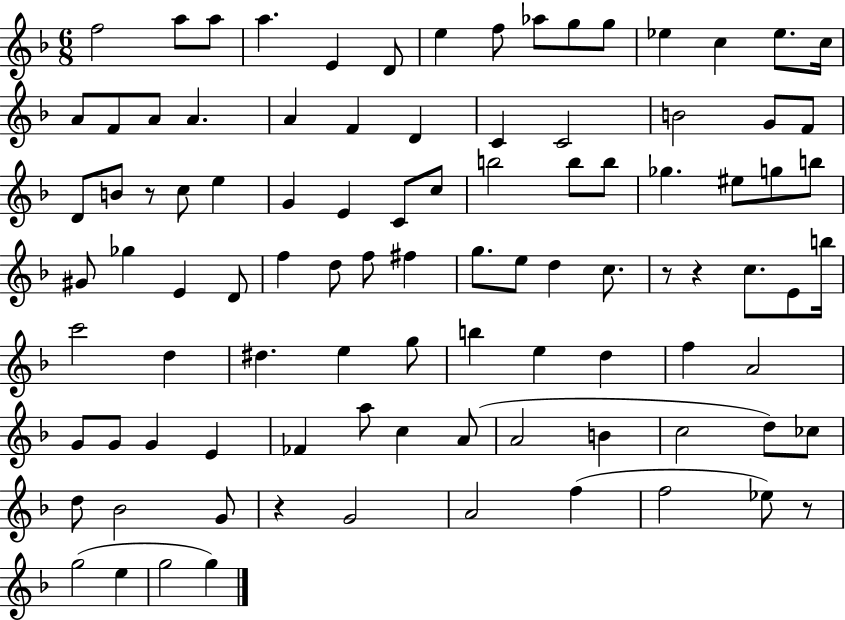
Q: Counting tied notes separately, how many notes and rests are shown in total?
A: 97